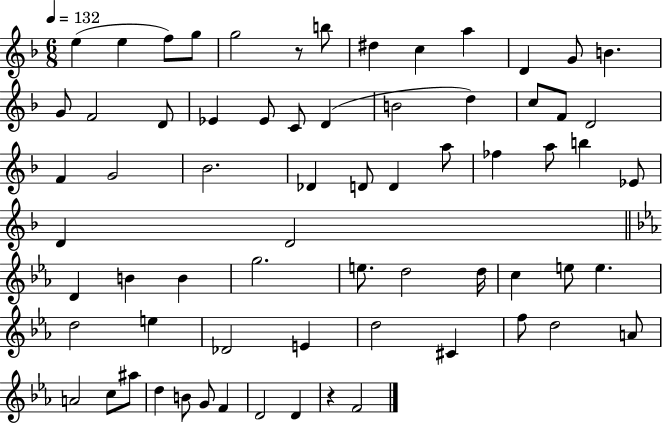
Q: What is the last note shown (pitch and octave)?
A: F4